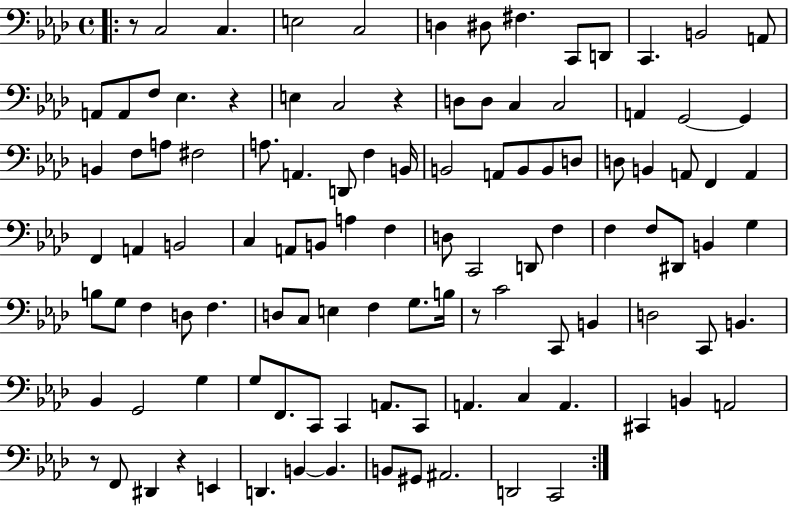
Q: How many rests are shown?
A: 6